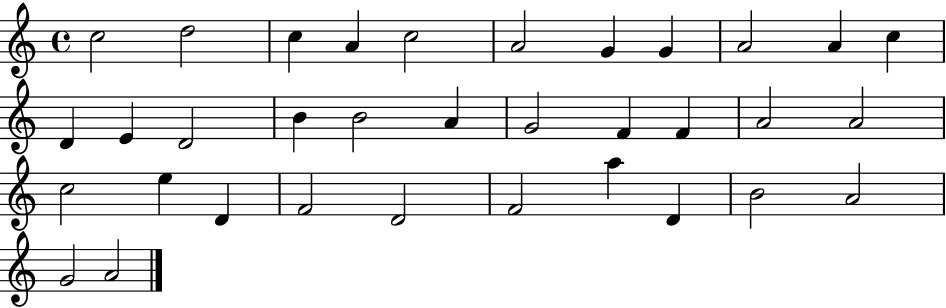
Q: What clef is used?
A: treble